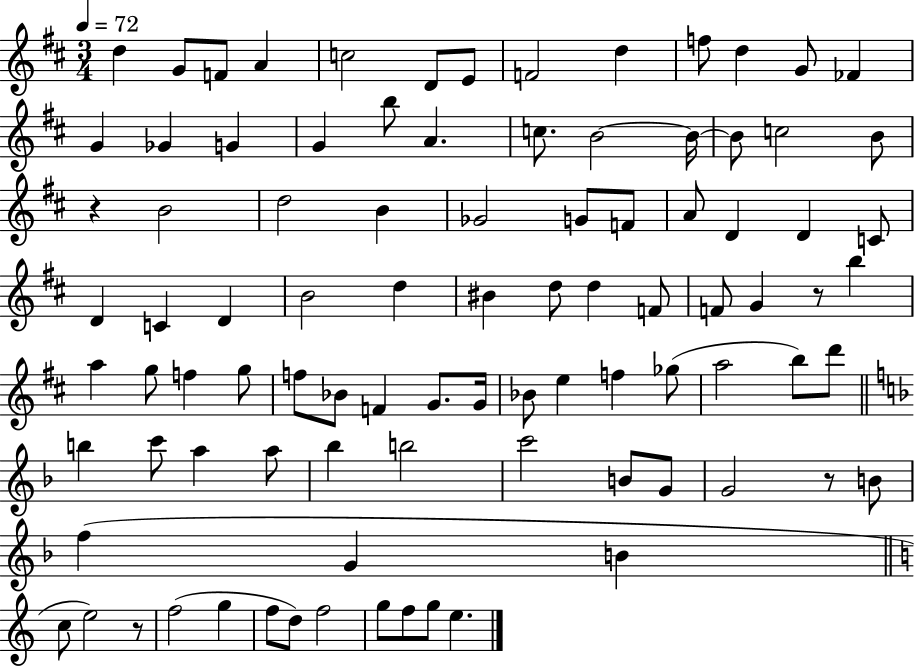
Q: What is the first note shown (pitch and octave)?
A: D5